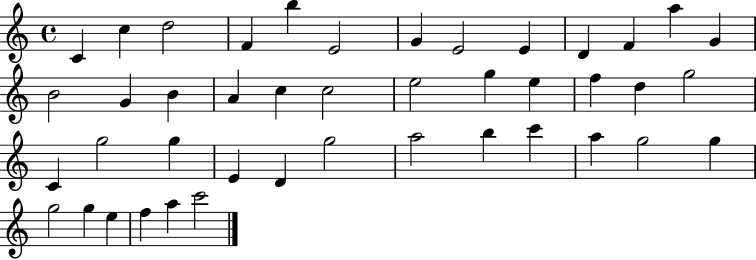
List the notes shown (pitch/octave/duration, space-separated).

C4/q C5/q D5/h F4/q B5/q E4/h G4/q E4/h E4/q D4/q F4/q A5/q G4/q B4/h G4/q B4/q A4/q C5/q C5/h E5/h G5/q E5/q F5/q D5/q G5/h C4/q G5/h G5/q E4/q D4/q G5/h A5/h B5/q C6/q A5/q G5/h G5/q G5/h G5/q E5/q F5/q A5/q C6/h